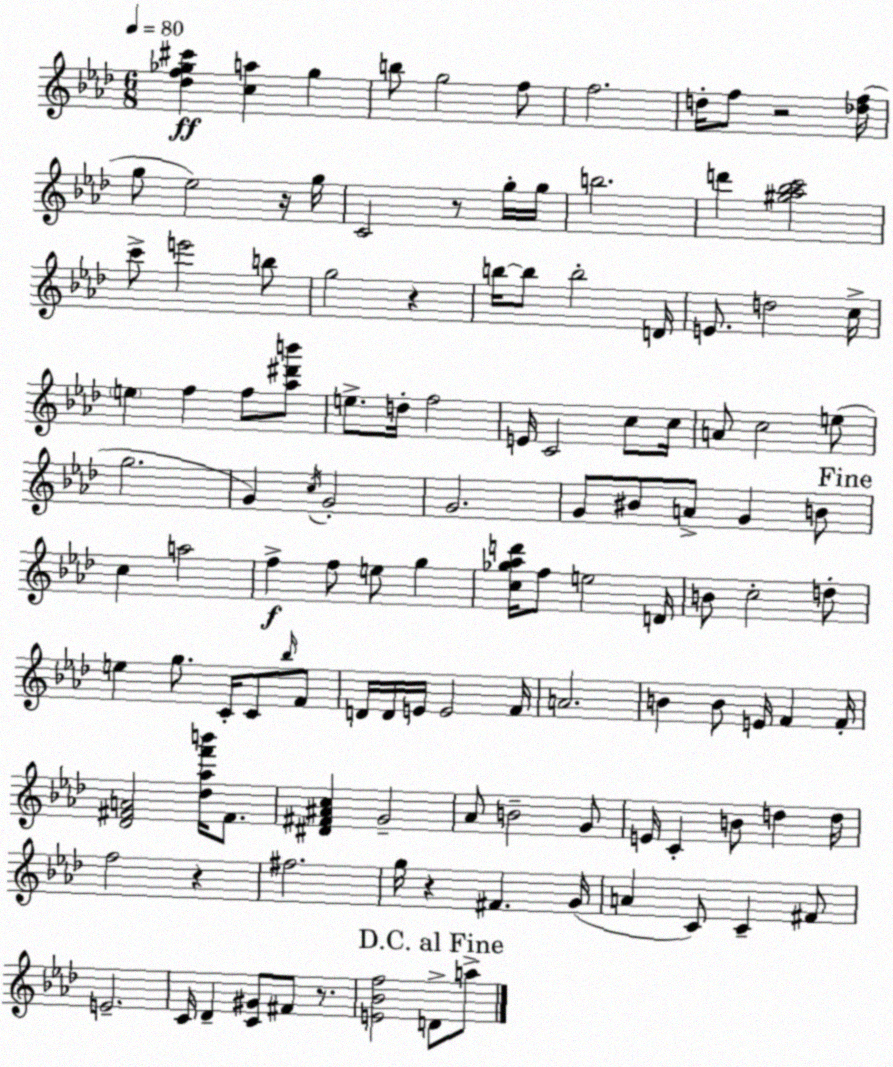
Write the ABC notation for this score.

X:1
T:
M:6/8
L:1/8
Q:1/4=80
K:Fm
!ff![df_g^c']2 [=c=a]2 _g2 | =b g4 f | f6 | .=d/2 f z4 ([_df]/2 |
g e4) z/2 g/2 | C4 z .g/2 g/2 | =b6 | =d'2 [^gabc']4 |
!accent!c' =e'4 =b | g4 z2 | =b/2- =b .=b4 =D/2 | =E3/2 =d4 !accent!c/2 |
=e2 f2 f [a^d'=b'] | !accent!=e3/2 .=d/2 f4 | =E/2 C4 c c/2 | =A c4 (=e |
g6 | G2) {/c/2} .G4 | G6 | G ^B !accent!=A G2 =B "^Fine"|
c2 =a4 | !f!!accent!f2 f =e g2 | [c_ga=d']/2 f =e4 =D/2 | =B .c4 .=d |
=e2 g3/2 .C/2 C {b/2} F | =D/2 =D/2 =E/2 =E4 F/2 | =A6 | =B2 =B =E/2 F2 .F/2 |
[D^F=A]4 [d_a=f'=b']/2 ^F3/2 | [^D^F^Ac]2 !tenuto!G4 | A !tenuto!=B4 G | =E/2 .C2 =B =d2 =d/2 |
f4 z2 | ^f6 | g/2 z2 ^F3 (G/2 | =A2 C) !tenuto!C2 ^F |
!tenuto!=E6 | C/2 !tenuto!D2 [C^G] ^F z3/2 | [=EBf]4 !accent!=D !accent!=a "^D.C. al Fine"|]